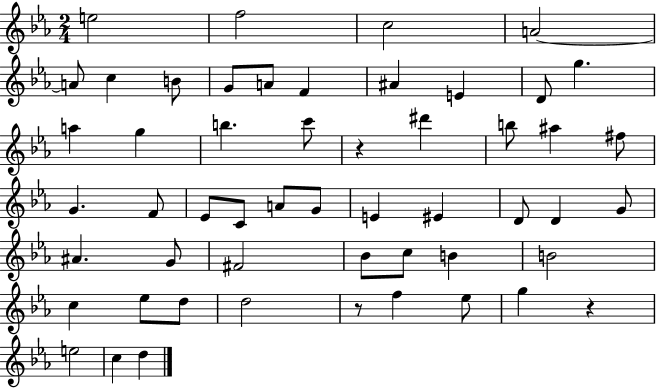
{
  \clef treble
  \numericTimeSignature
  \time 2/4
  \key ees \major
  e''2 | f''2 | c''2 | a'2~ | \break a'8 c''4 b'8 | g'8 a'8 f'4 | ais'4 e'4 | d'8 g''4. | \break a''4 g''4 | b''4. c'''8 | r4 dis'''4 | b''8 ais''4 fis''8 | \break g'4. f'8 | ees'8 c'8 a'8 g'8 | e'4 eis'4 | d'8 d'4 g'8 | \break ais'4. g'8 | fis'2 | bes'8 c''8 b'4 | b'2 | \break c''4 ees''8 d''8 | d''2 | r8 f''4 ees''8 | g''4 r4 | \break e''2 | c''4 d''4 | \bar "|."
}